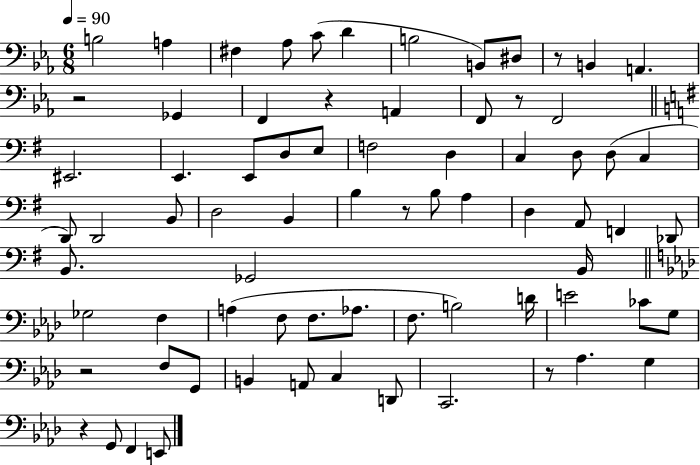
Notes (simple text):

B3/h A3/q F#3/q Ab3/e C4/e D4/q B3/h B2/e D#3/e R/e B2/q A2/q. R/h Gb2/q F2/q R/q A2/q F2/e R/e F2/h E#2/h. E2/q. E2/e D3/e E3/e F3/h D3/q C3/q D3/e D3/e C3/q D2/e D2/h B2/e D3/h B2/q B3/q R/e B3/e A3/q D3/q A2/e F2/q Db2/e B2/e. Gb2/h B2/s Gb3/h F3/q A3/q F3/e F3/e. Ab3/e. F3/e. B3/h D4/s E4/h Cb4/e G3/e R/h F3/e G2/e B2/q A2/e C3/q D2/e C2/h. R/e Ab3/q. G3/q R/q G2/e F2/q E2/e